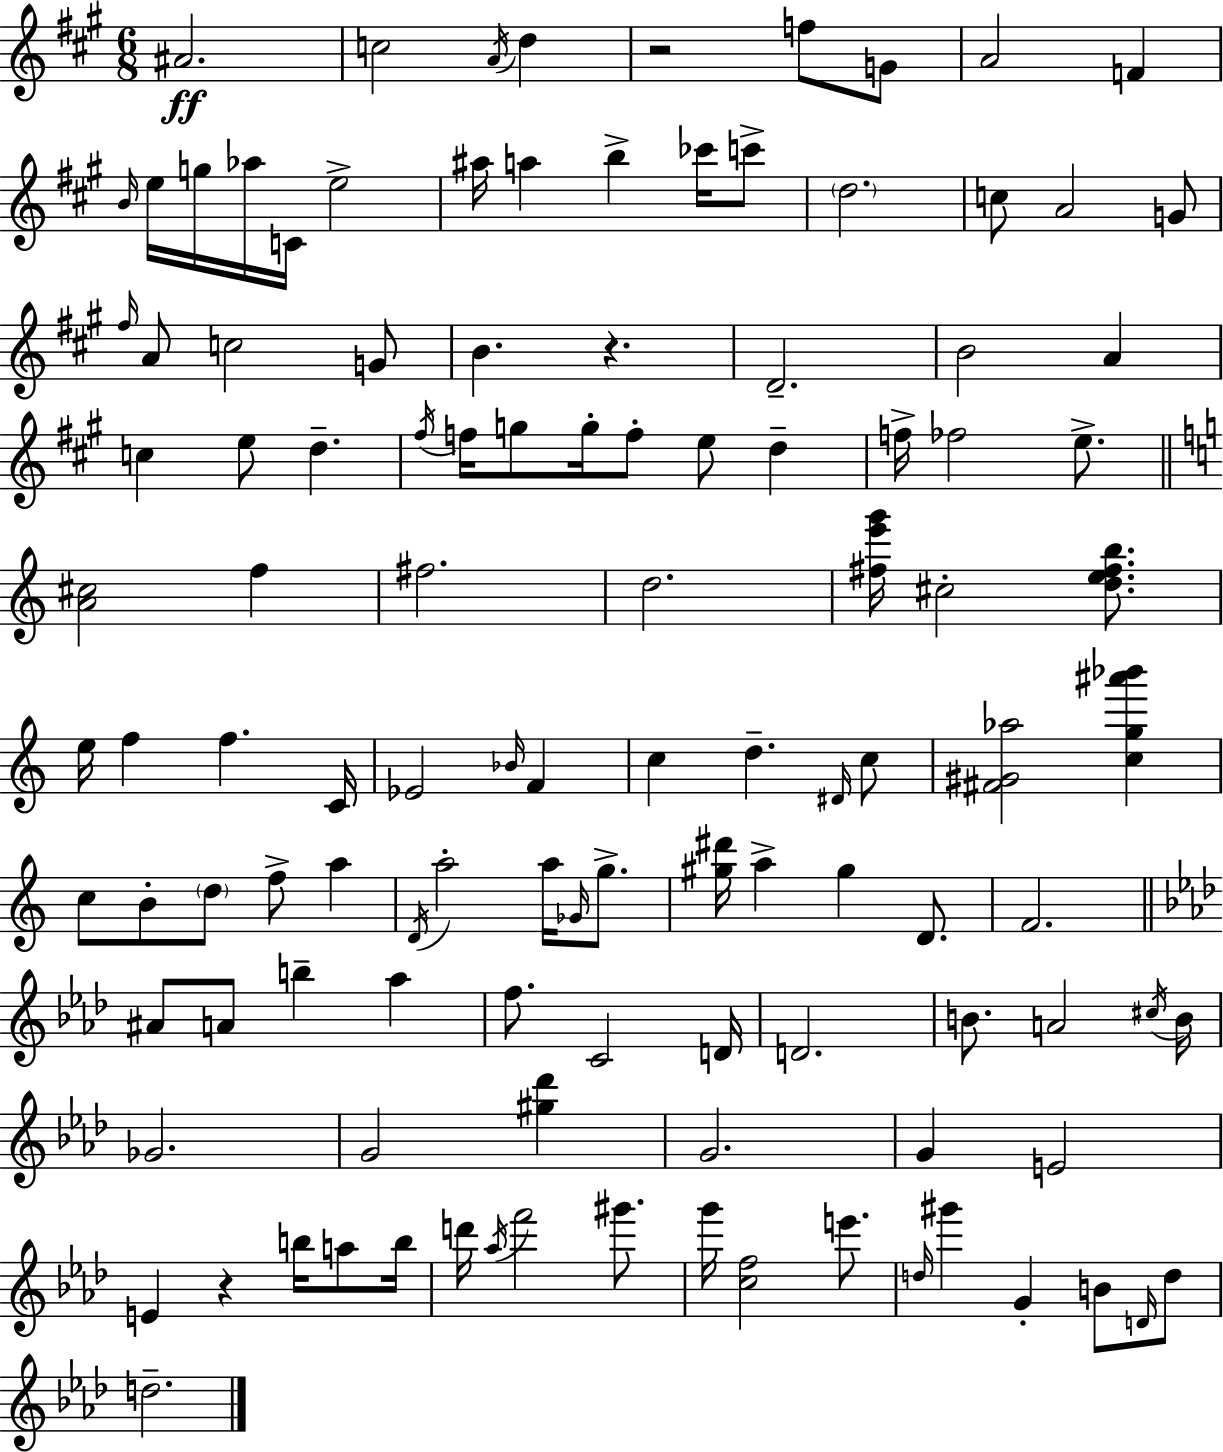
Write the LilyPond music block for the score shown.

{
  \clef treble
  \numericTimeSignature
  \time 6/8
  \key a \major
  ais'2.\ff | c''2 \acciaccatura { a'16 } d''4 | r2 f''8 g'8 | a'2 f'4 | \break \grace { b'16 } e''16 g''16 aes''16 c'16 e''2-> | ais''16 a''4 b''4-> ces'''16 c'''8-> | \parenthesize d''2. | c''8 a'2 g'8 | \break \grace { fis''16 } a'8 c''2 g'8 | b'4. r4. | d'2.-- | b'2 a'4 | \break c''4 e''8 d''4.-- | \acciaccatura { fis''16 } f''16 g''8 g''16-. f''8-. e''8 d''4-- | f''16-> fes''2 e''8.-> | \bar "||" \break \key a \minor <a' cis''>2 f''4 | fis''2. | d''2. | <fis'' e''' g'''>16 cis''2-. <d'' e'' fis'' b''>8. | \break e''16 f''4 f''4. c'16 | ees'2 \grace { bes'16 } f'4 | c''4 d''4.-- \grace { dis'16 } c''8 | <fis' gis' aes''>2 <c'' g'' ais''' bes'''>4 | \break c''8 b'8-. \parenthesize d''8 f''8-> a''4 | \acciaccatura { d'16 } a''2-. a''16 \grace { ges'16 } g''8.-> | <gis'' dis'''>16 a''4-> gis''4 d'8. | f'2. | \break \bar "||" \break \key f \minor ais'8 a'8 b''4-- aes''4 | f''8. c'2 d'16 | d'2. | b'8. a'2 \acciaccatura { cis''16 } b'16 | \break ges'2. | g'2 <gis'' des'''>4 | g'2. | g'4 e'2 | \break e'4 r4 b''16 a''8 b''16 | d'''16 \acciaccatura { aes''16 } f'''2 gis'''8. | g'''16 <c'' f''>2 e'''8. | \grace { d''16 } gis'''4 g'4-. b'8 \grace { d'16 } d''8 | \break d''2.-- | \bar "|."
}